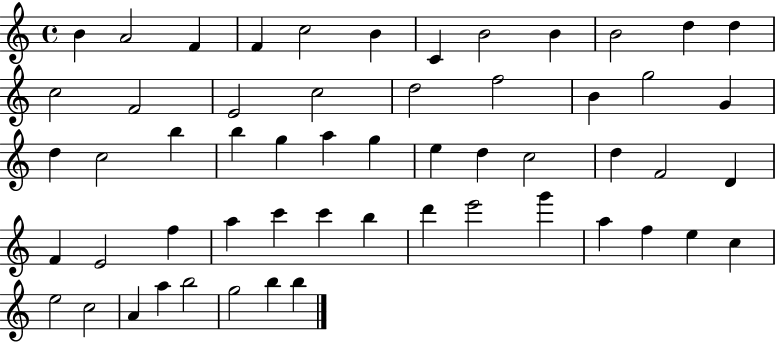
{
  \clef treble
  \time 4/4
  \defaultTimeSignature
  \key c \major
  b'4 a'2 f'4 | f'4 c''2 b'4 | c'4 b'2 b'4 | b'2 d''4 d''4 | \break c''2 f'2 | e'2 c''2 | d''2 f''2 | b'4 g''2 g'4 | \break d''4 c''2 b''4 | b''4 g''4 a''4 g''4 | e''4 d''4 c''2 | d''4 f'2 d'4 | \break f'4 e'2 f''4 | a''4 c'''4 c'''4 b''4 | d'''4 e'''2 g'''4 | a''4 f''4 e''4 c''4 | \break e''2 c''2 | a'4 a''4 b''2 | g''2 b''4 b''4 | \bar "|."
}